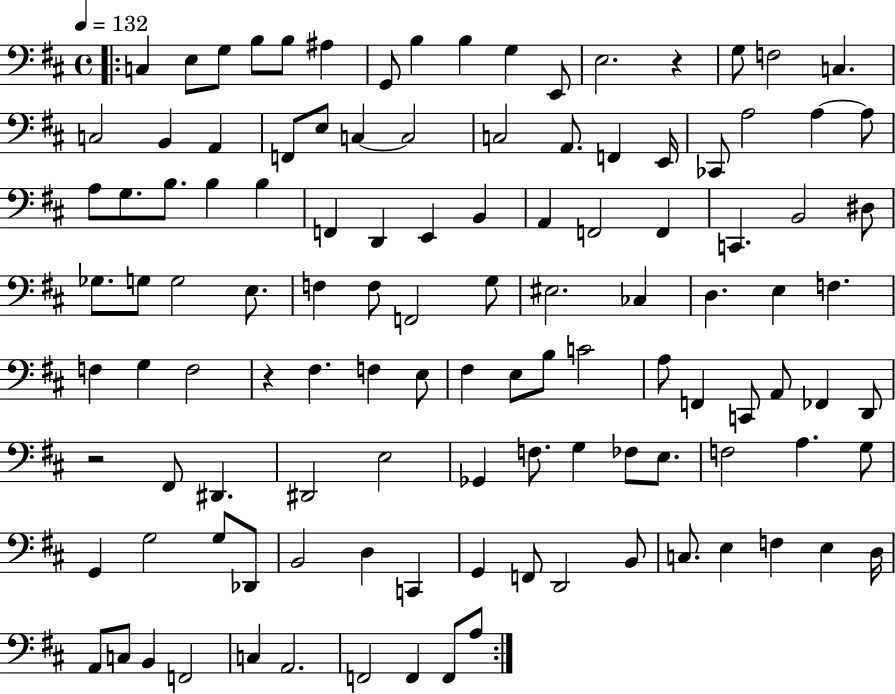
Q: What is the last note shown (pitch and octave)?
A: A3